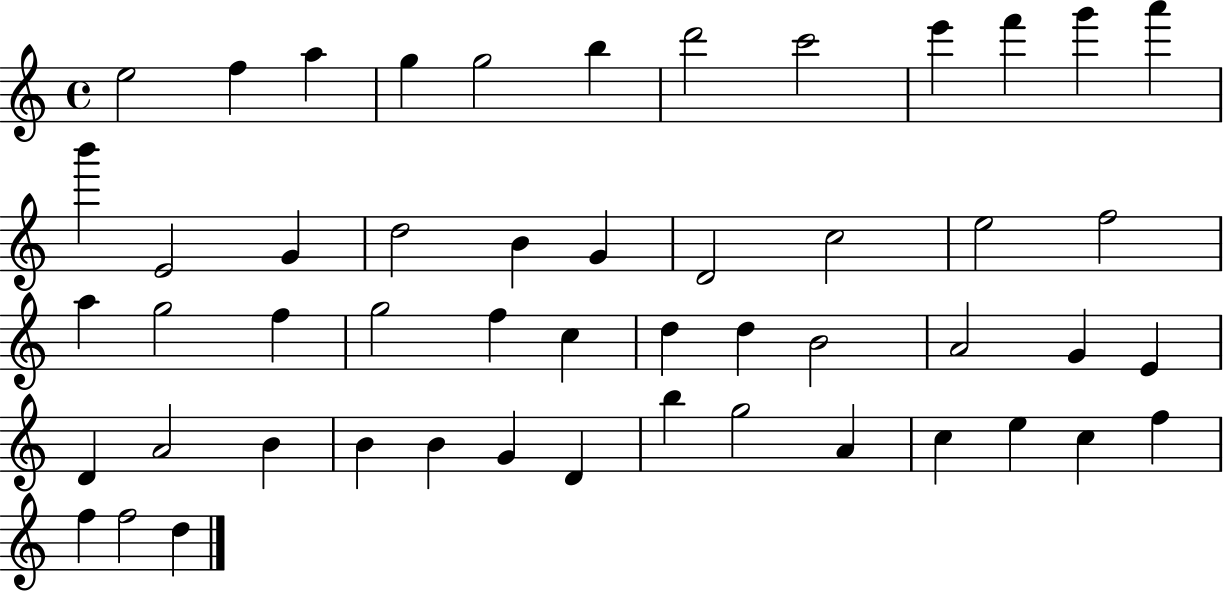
{
  \clef treble
  \time 4/4
  \defaultTimeSignature
  \key c \major
  e''2 f''4 a''4 | g''4 g''2 b''4 | d'''2 c'''2 | e'''4 f'''4 g'''4 a'''4 | \break b'''4 e'2 g'4 | d''2 b'4 g'4 | d'2 c''2 | e''2 f''2 | \break a''4 g''2 f''4 | g''2 f''4 c''4 | d''4 d''4 b'2 | a'2 g'4 e'4 | \break d'4 a'2 b'4 | b'4 b'4 g'4 d'4 | b''4 g''2 a'4 | c''4 e''4 c''4 f''4 | \break f''4 f''2 d''4 | \bar "|."
}